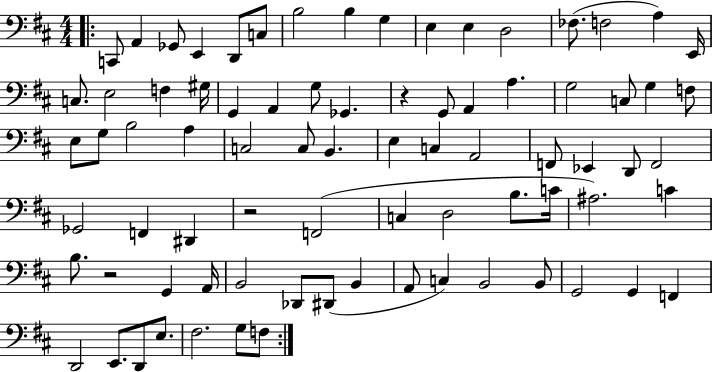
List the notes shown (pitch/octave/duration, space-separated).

C2/e A2/q Gb2/e E2/q D2/e C3/e B3/h B3/q G3/q E3/q E3/q D3/h Fb3/e. F3/h A3/q E2/s C3/e. E3/h F3/q G#3/s G2/q A2/q G3/e Gb2/q. R/q G2/e A2/q A3/q. G3/h C3/e G3/q F3/e E3/e G3/e B3/h A3/q C3/h C3/e B2/q. E3/q C3/q A2/h F2/e Eb2/q D2/e F2/h Gb2/h F2/q D#2/q R/h F2/h C3/q D3/h B3/e. C4/s A#3/h. C4/q B3/e. R/h G2/q A2/s B2/h Db2/e D#2/e B2/q A2/e C3/q B2/h B2/e G2/h G2/q F2/q D2/h E2/e. D2/e E3/e. F#3/h. G3/e F3/e